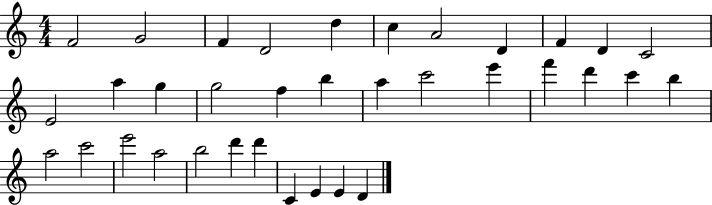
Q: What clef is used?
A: treble